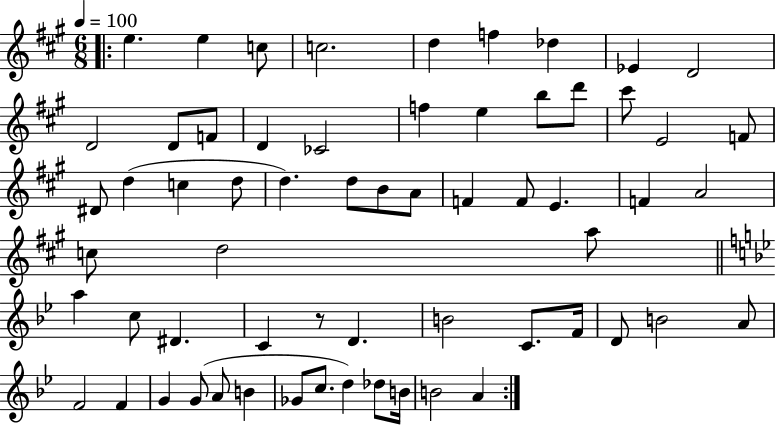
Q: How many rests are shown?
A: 1